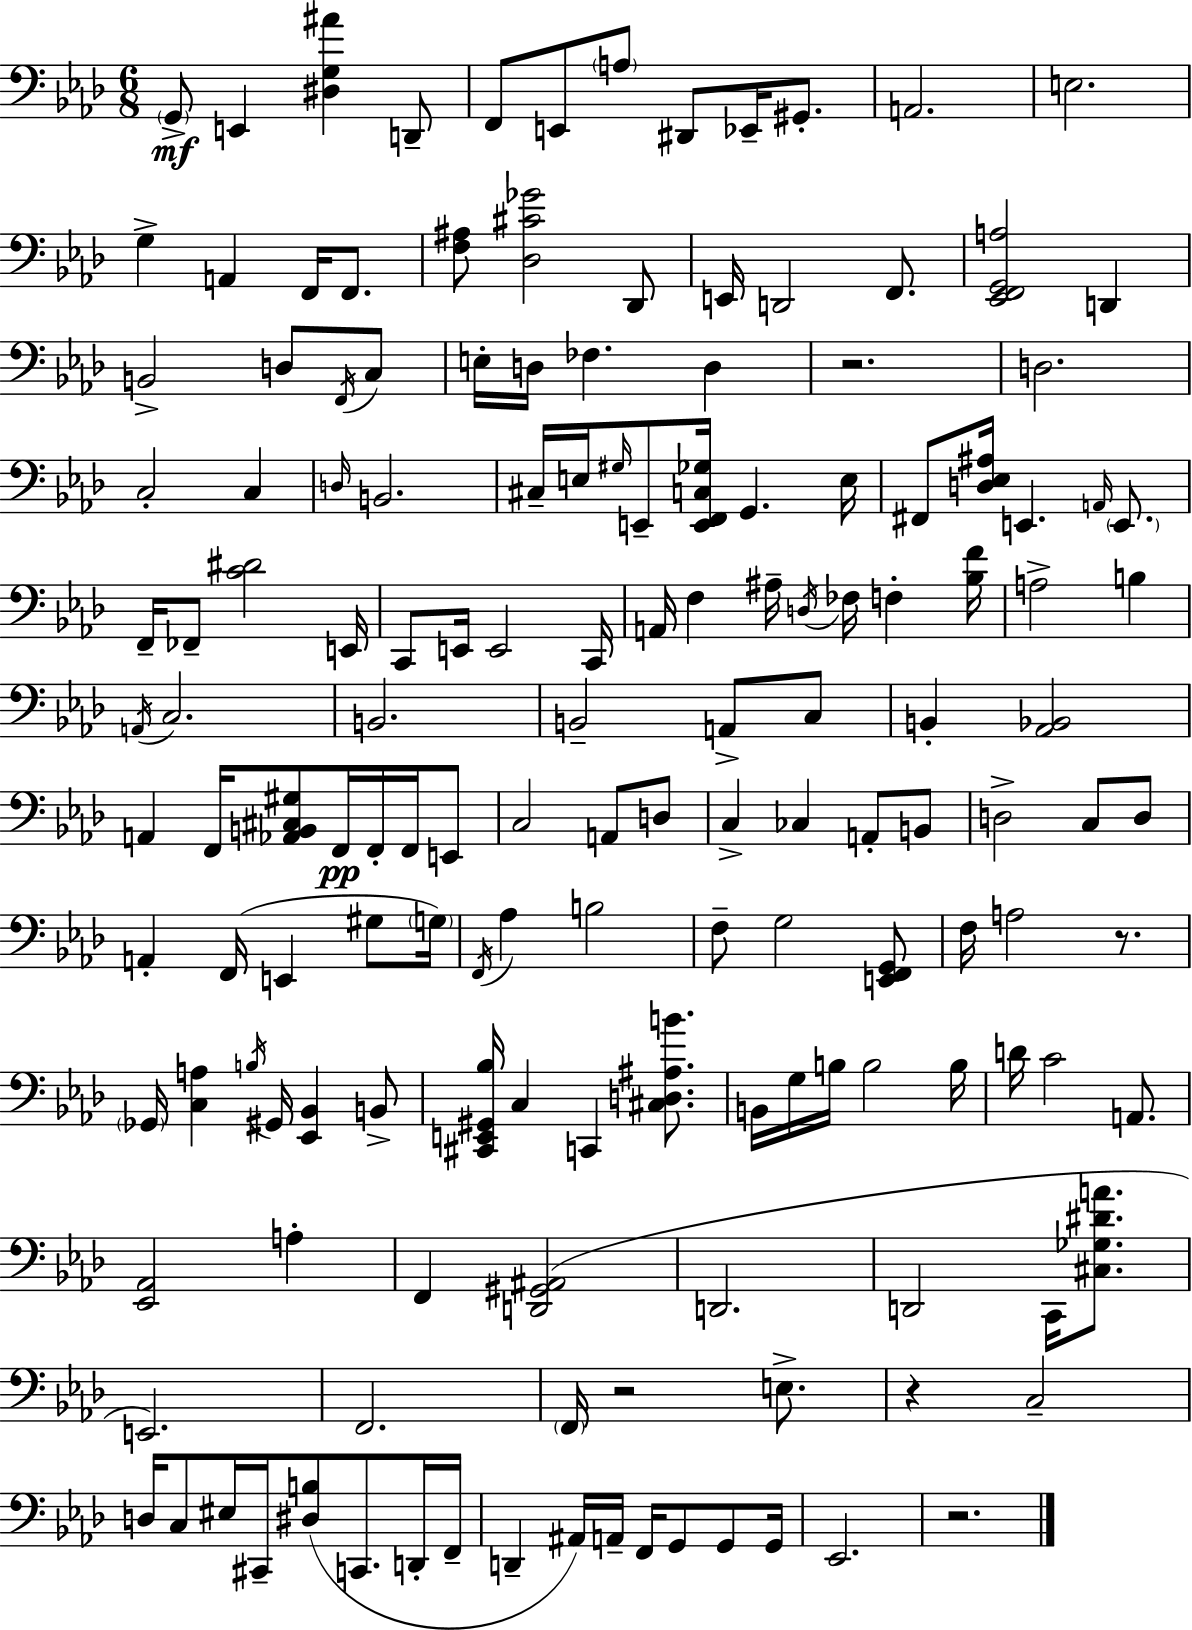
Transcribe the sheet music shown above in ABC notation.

X:1
T:
M:6/8
L:1/8
K:Fm clef=bass
!mf!!accent!G,, =E,,2 [^D,G,^A]2 !tenuto!=D,, | F,, =E,, =A, ^D,, !tenuto!_E,,/2 .^G,,3/2 | =A,,6 | =E,6 |
!accent!G,2 =A,,2 F,,/2 F,,3/2 | [F,^A,] [D,^C_G]4 D,, | =E,,/2 =D,,4 F,,3/2 | [E,,F,,G,,=A,]4 =D,,2 |
!accent!=B,,4 =D, {/F,,/2} C, | .=E,/2 =D,/2 _F,3 =D,2 | z6 | =D,6 |
.C,4 C,2 | {=D,/2} =B,,6 | !tenuto!^C,/2 =E,/2 {^G,/2} !tenuto!=E,, [=E,,F,,=C,_G,]/2 =G,,3 =E,/2 | ^F,, [=D,E,^A,]/2 =E,,3 {=A,,/2} =E,,3/2 |
!tenuto!F,,/2 !tenuto!_F,, [C^D]4 =E,,/2 | C,, =E,,/2 =E,,4 C,,/2 | =A,,/2 F,2 !tenuto!^A,/2 {/=D,/2} _F,/2 .=F,2 [B,=F]/2 | !accent!=A,4 =B,2 |
{/=A,,/2} C,6 | =B,,6 | !tenuto!=B,,4 !accent!=A,, C, | .=B,,2 [A,,_B,,]4 |
=A,,2 F,,/2 [_A,,=B,,^C,^G,] !pp!F,,/2 .F,,/2 F,,/2 =E,, | C,4 =A,, =D, | !accent!C,2 _C,2 .=A,, =B,, | !accent!=D,4 C, =D, |
.=A,,2 (F,,/2 =E,,2 ^G, =G,/2) | {/F,,/2} A,2 =B,4 | !tenuto!F, G,4 [=E,,F,,G,,] | F,/2 =A,4 z3/2 |
_G,,/2 [C,=A,]2 {/=B,/2} ^G,,/2 [E,,_B,,]2 !accent!=B,, | [^C,,=E,,^G,,B,]/2 =C,2 =C,,2 [^C,=D,^A,=B]3/2 | =B,,/2 G,/2 =B,/2 =B,4 =B,/2 | =D/2 C4 =A,,3/2 |
[E,,A,,]4 .=A,2 | F,,2 ([=D,,^G,,^A,,]4 | =D,,6 | =D,,4 C,,/2 [^C,_G,^D=A]3/2 |
=E,,6) | F,,6 | F,,/2 z4 !accent!=E,3/2 | z2 !tenuto!C,4 |
=D,/2 C, ^E,/2 !tenuto!^C,,/2 ([^D,=B,] =C,,3/2 .=D,,/2 !tenuto!F,,/2 | !tenuto!=D,,2 ^A,,/2) !tenuto!=A,,/2 F,,/2 G,, G,, G,,/2 | E,,6 | z6 |]